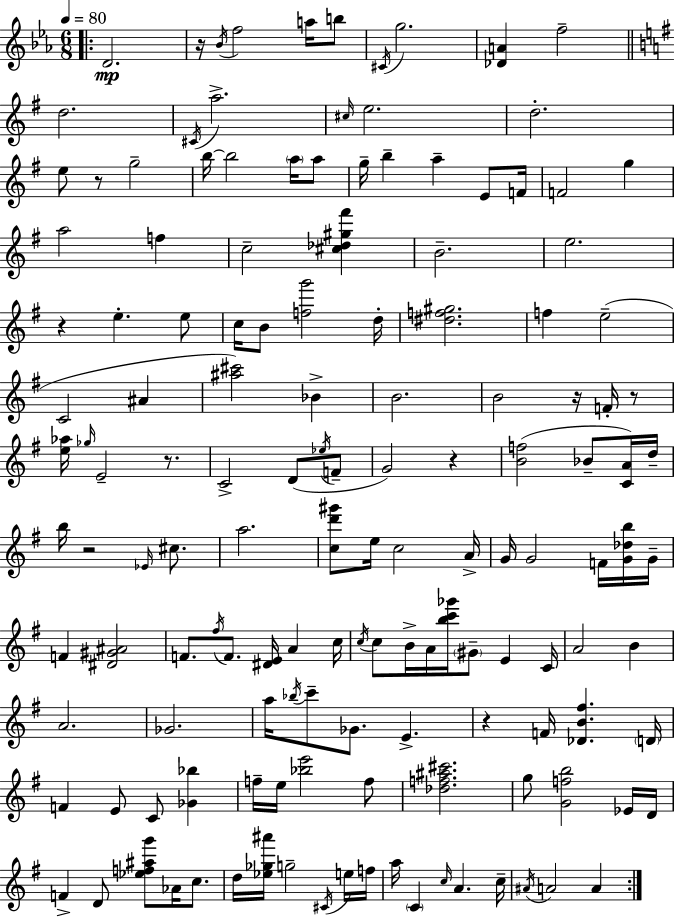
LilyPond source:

{
  \clef treble
  \numericTimeSignature
  \time 6/8
  \key c \minor
  \tempo 4 = 80
  \repeat volta 2 { \bar ".|:" d'2.\mp | r16 \acciaccatura { bes'16 } f''2 a''16 b''8 | \acciaccatura { cis'16 } g''2. | <des' a'>4 f''2-- | \break \bar "||" \break \key g \major d''2. | \acciaccatura { cis'16 } a''2.-> | \grace { cis''16 } e''2. | d''2.-. | \break e''8 r8 g''2-- | b''16~ b''2 \parenthesize a''16 a''8 | g''16-- b''4-- a''4-- e'8 f'16 | f'2 g''4 | \break a''2 f''4 | c''2-- <cis'' des'' gis'' fis'''>4 | b'2.-- | e''2. | \break r4 e''4.-. e''8 | c''16 b'8 <f'' g'''>2 d''16-. | <dis'' f'' gis''>2. | f''4 e''2--( | \break c'2 ais'4 | <ais'' cis'''>2) bes'4-> | b'2. | b'2 r16 f'16-. r8 | \break <e'' aes''>16 \grace { ges''16 } e'2-- r8. | c'2-> d'8( \acciaccatura { ees''16 } f'8-- | g'2) r4 | <b' f''>2( bes'8-- <c' a'>16) d''16-- | \break b''16 r2 \grace { ees'16 } cis''8. | a''2. | <c'' d''' gis'''>8 e''16 c''2 a'16-> | g'16 g'2 f'16 <g' des'' b''>16 g'16-- | \break f'4 <dis' gis' ais'>2 | f'8. \acciaccatura { fis''16 } f'8. <dis' e'>16 a'4 c''16 | \acciaccatura { c''16 } c''8 b'16-> a'16 <b'' c''' ges'''>16 \parenthesize gis'8-- e'4 c'16 | a'2 b'4 | \break a'2. | ges'2. | a''16 \acciaccatura { bes''16 } c'''8-- ges'8. e'4.-> | r4 f'16 <des' b' fis''>4. \parenthesize d'16 | \break f'4 e'8 c'8 <ges' bes''>4 | f''16-- e''16 <bes'' e'''>2 f''8 | <des'' f'' ais'' cis'''>2. | g''8 <g' f'' b''>2 ees'16 d'16 | \break f'4-> d'8 <ees'' f'' ais'' g'''>8 aes'16 c''8. | d''16 <ees'' ges'' ais'''>16 g''2-- \acciaccatura { cis'16 } e''16 f''16 | a''16 \parenthesize c'4 \grace { c''16 } a'4. c''16-- | \acciaccatura { ais'16 } a'2 a'4 | \break }
}